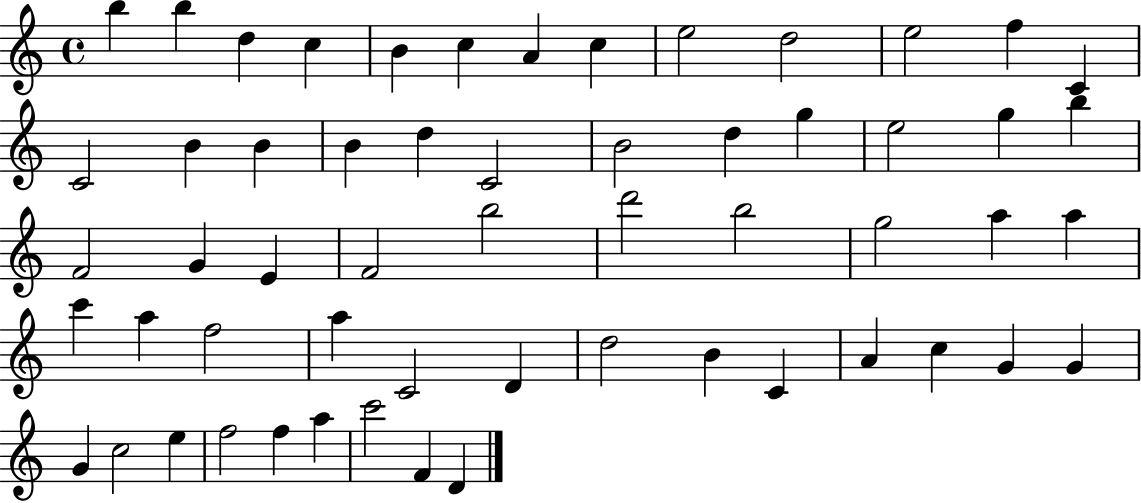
X:1
T:
M:C
L:1/8
K:C
b2 b2 d2 c2 | B2 c2 A2 c2 | e4 d4 | e4 f2 C2 |
C4 B2 B2 | B2 d2 C4 | B4 d2 g2 | e4 g2 b2 |
F4 G2 E2 | F4 b4 | d'4 b4 | g4 a2 a2 |
c'2 a2 f4 | a2 C4 D2 | d4 B2 C2 | A2 c2 G2 G2 |
G2 c4 e2 | f4 f2 a2 | c'4 F2 D2 |]